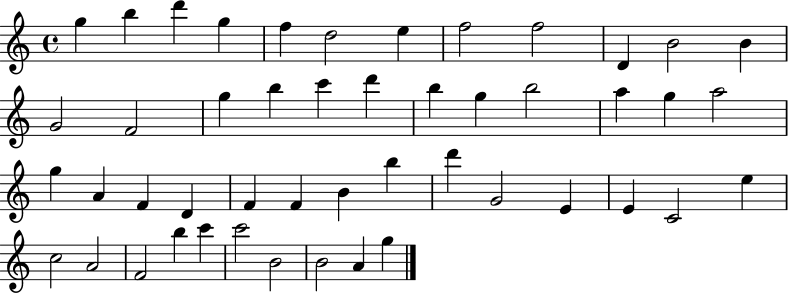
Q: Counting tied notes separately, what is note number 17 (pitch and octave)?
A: C6